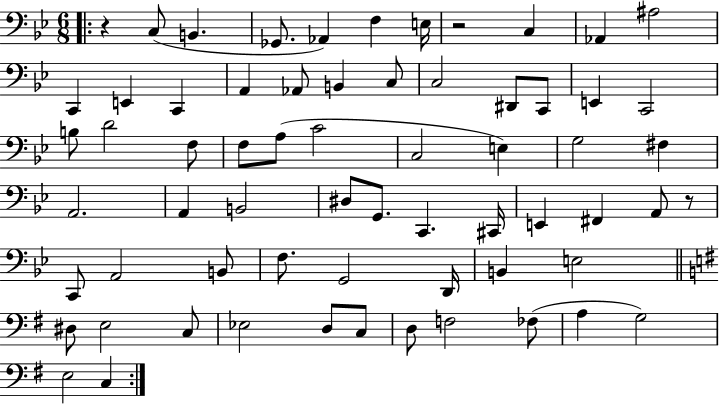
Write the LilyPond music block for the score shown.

{
  \clef bass
  \numericTimeSignature
  \time 6/8
  \key bes \major
  \repeat volta 2 { \bar ".|:" r4 c8( b,4. | ges,8. aes,4) f4 e16 | r2 c4 | aes,4 ais2 | \break c,4 e,4 c,4 | a,4 aes,8 b,4 c8 | c2 dis,8 c,8 | e,4 c,2 | \break b8 d'2 f8 | f8 a8( c'2 | c2 e4) | g2 fis4 | \break a,2. | a,4 b,2 | dis8 g,8. c,4. cis,16 | e,4 fis,4 a,8 r8 | \break c,8 a,2 b,8 | f8. g,2 d,16 | b,4 e2 | \bar "||" \break \key g \major dis8 e2 c8 | ees2 d8 c8 | d8 f2 fes8( | a4 g2) | \break e2 c4 | }
}